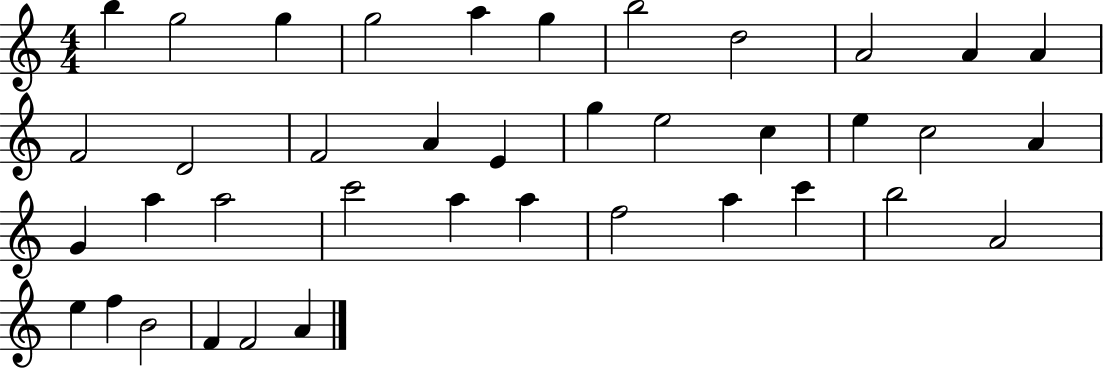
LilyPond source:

{
  \clef treble
  \numericTimeSignature
  \time 4/4
  \key c \major
  b''4 g''2 g''4 | g''2 a''4 g''4 | b''2 d''2 | a'2 a'4 a'4 | \break f'2 d'2 | f'2 a'4 e'4 | g''4 e''2 c''4 | e''4 c''2 a'4 | \break g'4 a''4 a''2 | c'''2 a''4 a''4 | f''2 a''4 c'''4 | b''2 a'2 | \break e''4 f''4 b'2 | f'4 f'2 a'4 | \bar "|."
}